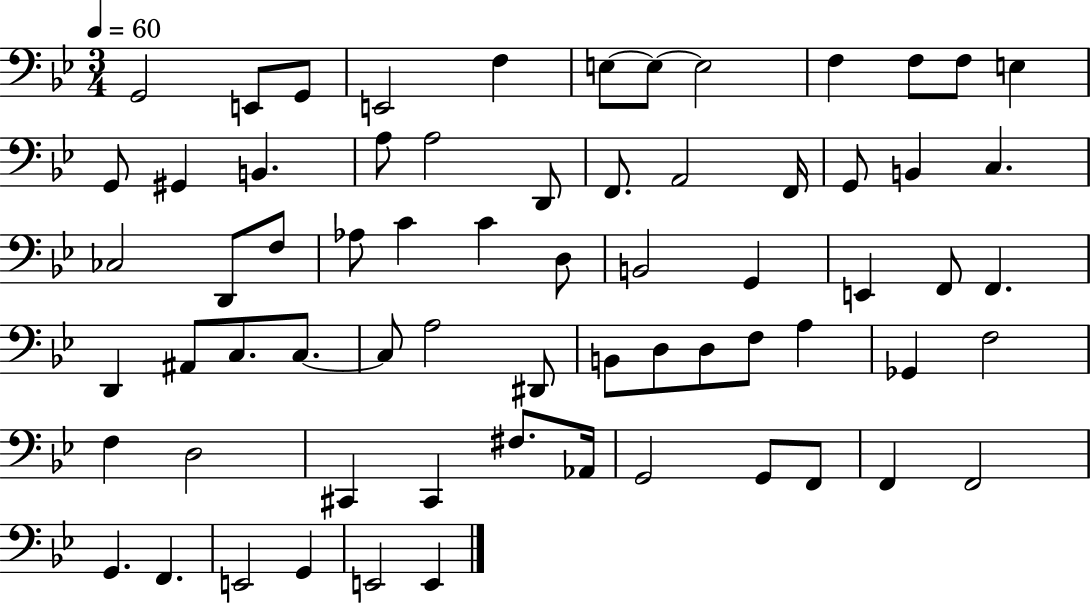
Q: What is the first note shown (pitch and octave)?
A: G2